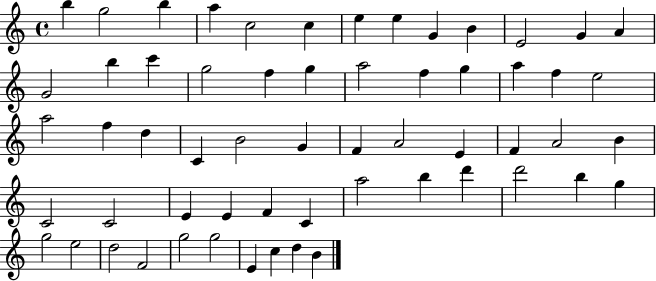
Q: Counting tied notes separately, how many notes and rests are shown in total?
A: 59